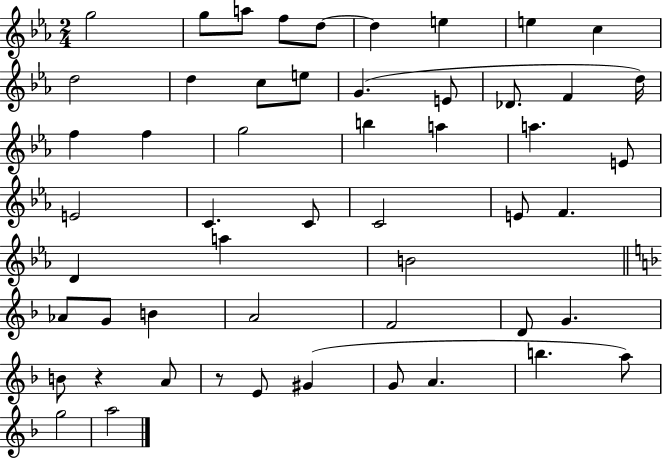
G5/h G5/e A5/e F5/e D5/e D5/q E5/q E5/q C5/q D5/h D5/q C5/e E5/e G4/q. E4/e Db4/e. F4/q D5/s F5/q F5/q G5/h B5/q A5/q A5/q. E4/e E4/h C4/q. C4/e C4/h E4/e F4/q. D4/q A5/q B4/h Ab4/e G4/e B4/q A4/h F4/h D4/e G4/q. B4/e R/q A4/e R/e E4/e G#4/q G4/e A4/q. B5/q. A5/e G5/h A5/h